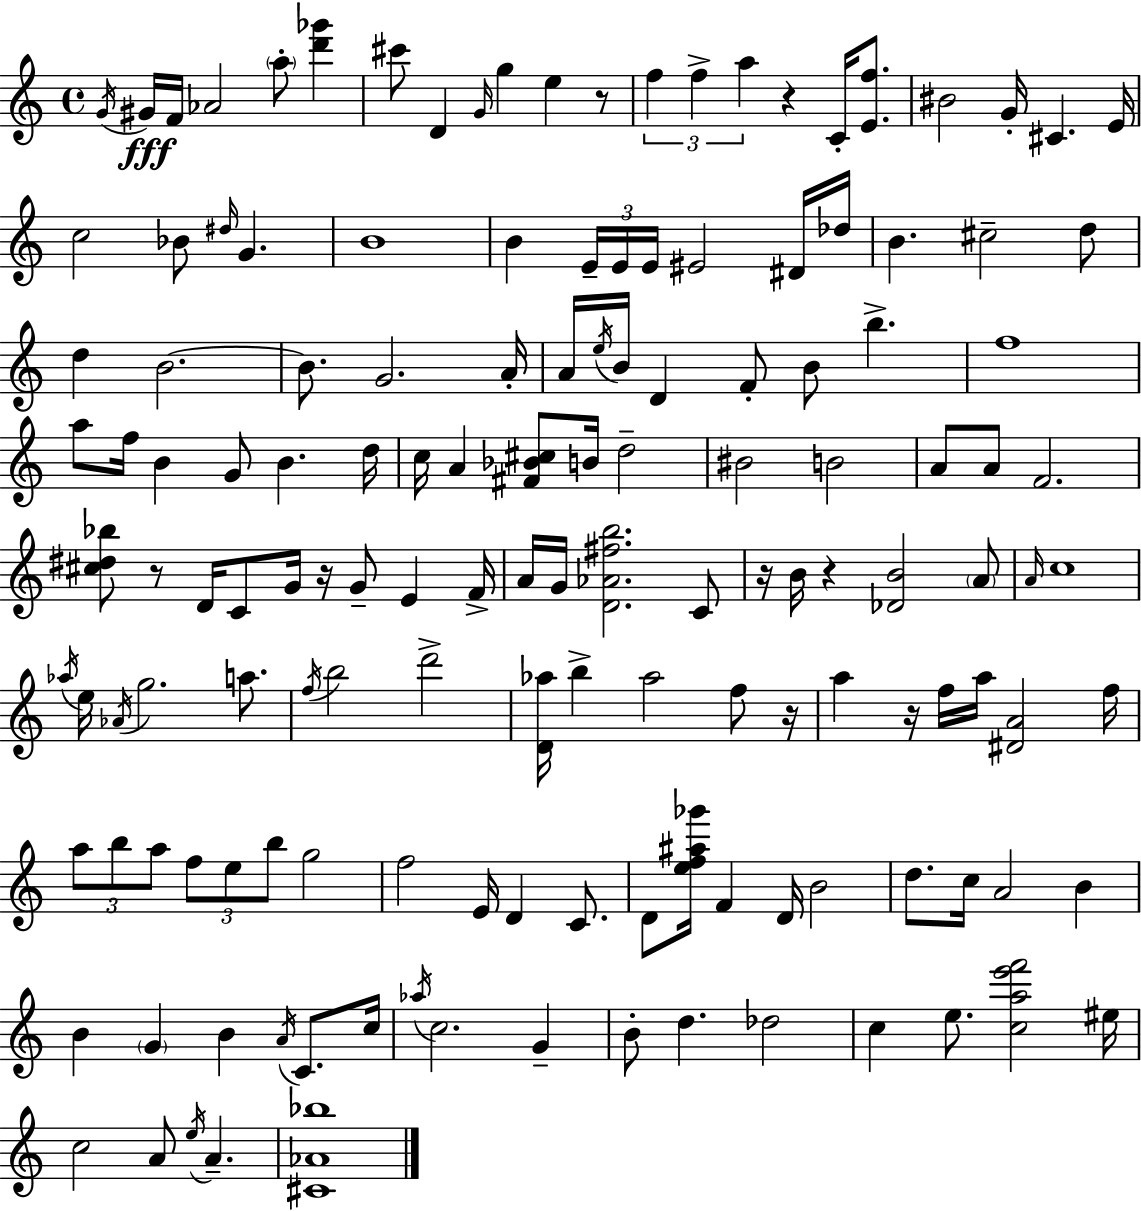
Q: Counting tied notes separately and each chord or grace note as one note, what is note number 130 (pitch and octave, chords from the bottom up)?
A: C5